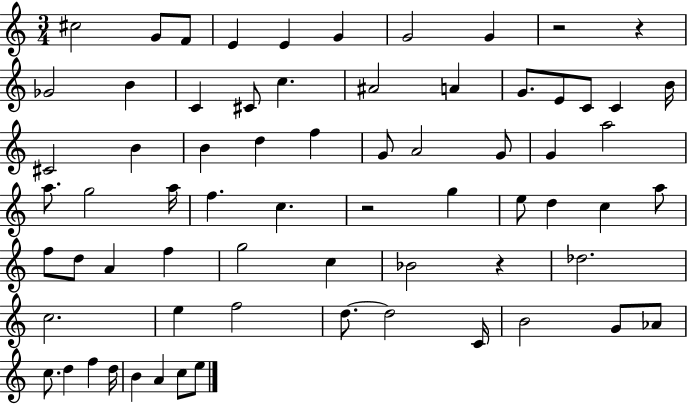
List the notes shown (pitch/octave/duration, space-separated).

C#5/h G4/e F4/e E4/q E4/q G4/q G4/h G4/q R/h R/q Gb4/h B4/q C4/q C#4/e C5/q. A#4/h A4/q G4/e. E4/e C4/e C4/q B4/s C#4/h B4/q B4/q D5/q F5/q G4/e A4/h G4/e G4/q A5/h A5/e. G5/h A5/s F5/q. C5/q. R/h G5/q E5/e D5/q C5/q A5/e F5/e D5/e A4/q F5/q G5/h C5/q Bb4/h R/q Db5/h. C5/h. E5/q F5/h D5/e. D5/h C4/s B4/h G4/e Ab4/e C5/e. D5/q F5/q D5/s B4/q A4/q C5/e E5/e